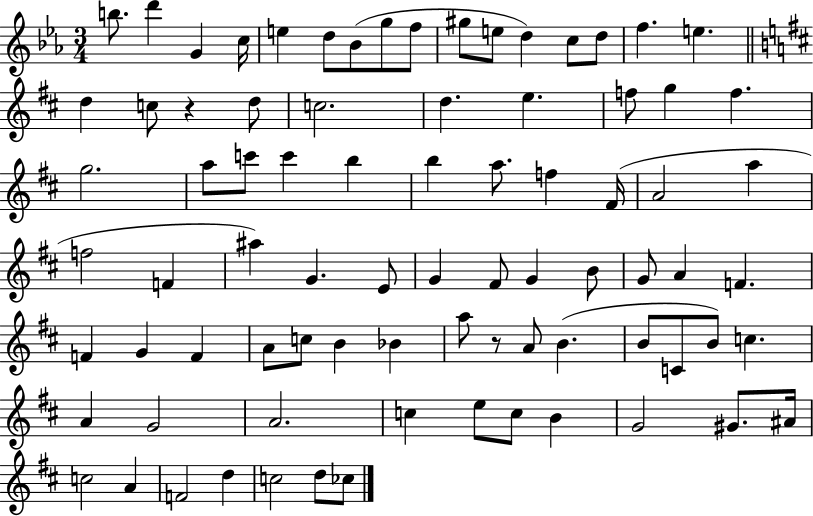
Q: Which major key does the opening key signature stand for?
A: Eb major